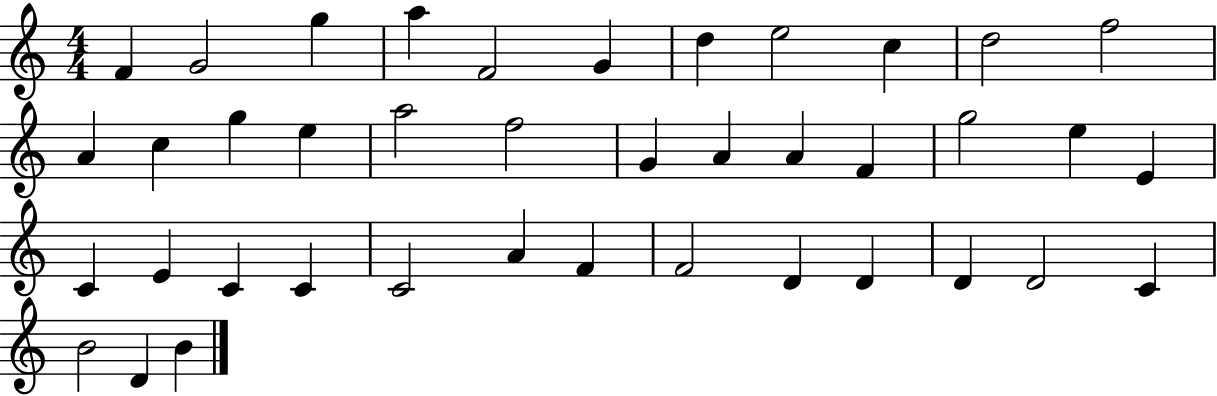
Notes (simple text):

F4/q G4/h G5/q A5/q F4/h G4/q D5/q E5/h C5/q D5/h F5/h A4/q C5/q G5/q E5/q A5/h F5/h G4/q A4/q A4/q F4/q G5/h E5/q E4/q C4/q E4/q C4/q C4/q C4/h A4/q F4/q F4/h D4/q D4/q D4/q D4/h C4/q B4/h D4/q B4/q